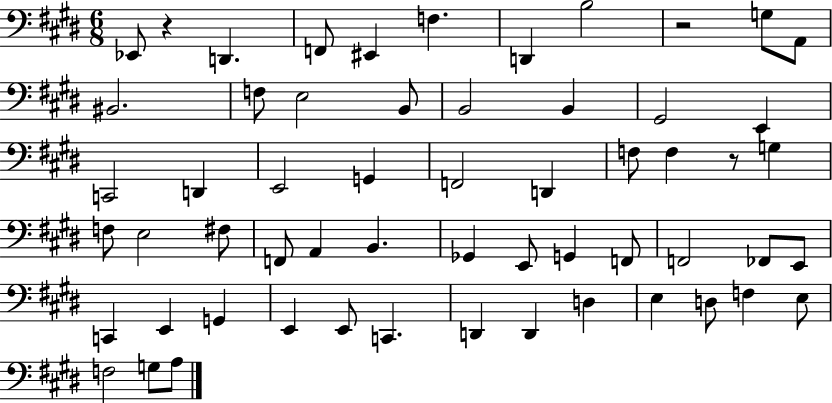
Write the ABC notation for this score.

X:1
T:
M:6/8
L:1/8
K:E clef=bass
_E,, z2 =D,,3 | =F,, ^E,,2 =F,3 | =D,,2 B,4 | z4 =G, A,, |
^B,,6 | =F, E,4 B,, | B,,4 B,,2 | G,,4 E,,2 |
=C,,4 =D,,2 | E,,4 =G,,2 | =F,,4 =D,,2 | =F, =F,2 z =G,2 |
=F, E,4 ^F, | =F,, A,,2 B,,3 | _G,,2 E,, =G,,2 =F,, | =F,,4 _F,, E,, |
=C,,2 E,,2 =G,,2 | E,,2 E,, =C,,3 | =D,,2 =D,,2 =D,2 | E,2 =D, =F,2 E, |
=F,4 =G, A, |]